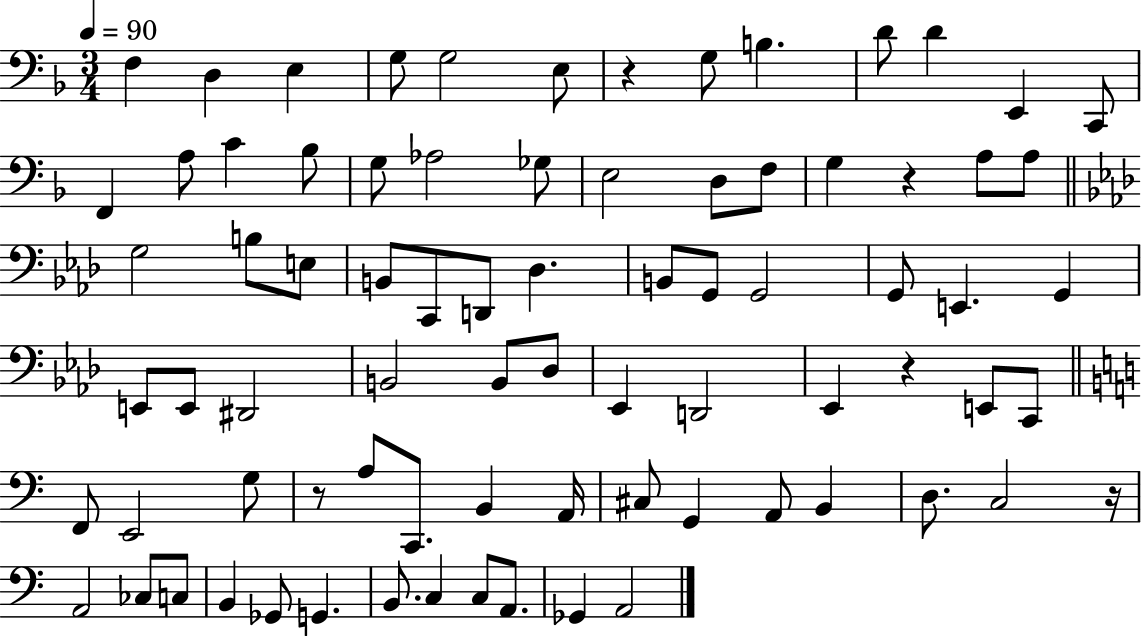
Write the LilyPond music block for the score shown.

{
  \clef bass
  \numericTimeSignature
  \time 3/4
  \key f \major
  \tempo 4 = 90
  f4 d4 e4 | g8 g2 e8 | r4 g8 b4. | d'8 d'4 e,4 c,8 | \break f,4 a8 c'4 bes8 | g8 aes2 ges8 | e2 d8 f8 | g4 r4 a8 a8 | \break \bar "||" \break \key aes \major g2 b8 e8 | b,8 c,8 d,8 des4. | b,8 g,8 g,2 | g,8 e,4. g,4 | \break e,8 e,8 dis,2 | b,2 b,8 des8 | ees,4 d,2 | ees,4 r4 e,8 c,8 | \break \bar "||" \break \key c \major f,8 e,2 g8 | r8 a8 c,8. b,4 a,16 | cis8 g,4 a,8 b,4 | d8. c2 r16 | \break a,2 ces8 c8 | b,4 ges,8 g,4. | b,8. c4 c8 a,8. | ges,4 a,2 | \break \bar "|."
}